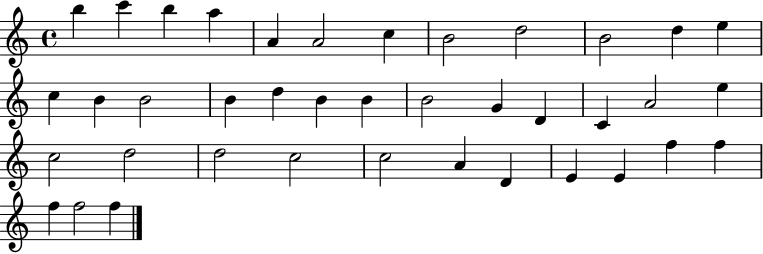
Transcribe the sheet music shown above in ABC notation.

X:1
T:
M:C
L:1/8
K:C
b2 c'2 b2 a2 | A2 A4 c2 | B4 d4 | B4 d2 e2 |
c2 B2 B4 | B2 d2 B2 B2 | B4 G2 D2 | C2 A4 e2 |
c4 d4 | d4 c4 | c4 A2 D2 | E2 E2 f2 f2 |
f2 f4 f2 |]